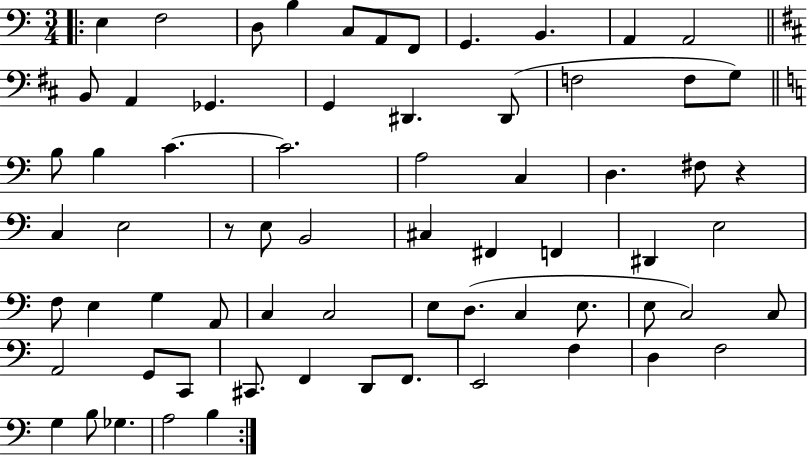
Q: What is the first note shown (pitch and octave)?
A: E3